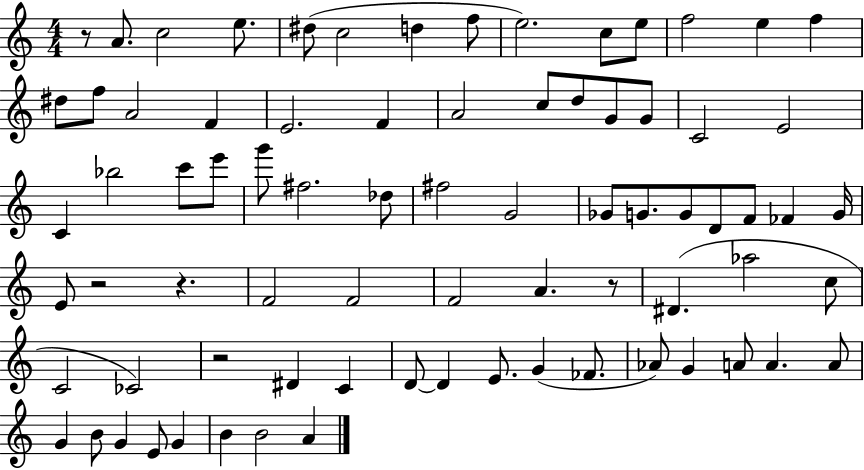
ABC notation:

X:1
T:
M:4/4
L:1/8
K:C
z A3/2 c4 e3/2 | (^d c4 =d2 f | e6) c e | f4 e2 f2 |
^d f A4 F2 | E6 F2 | A4 c d G G | C4 E4 |
C2 _b4 c' e' | g' ^f6 _d | ^f4 G4 | _G =G3/2 =G D F _F2 =G/2 |
E z4 z3 | F4 F4 | F4 A3 z | (^D3 _a4 c |
C4 _C4) | z4 ^D2 C2 | D- D2 E3/2 (G2 _F3/2 | _A) G2 =A =A3 =A |
G2 B G2 E G2 | B2 B4 A2 |]